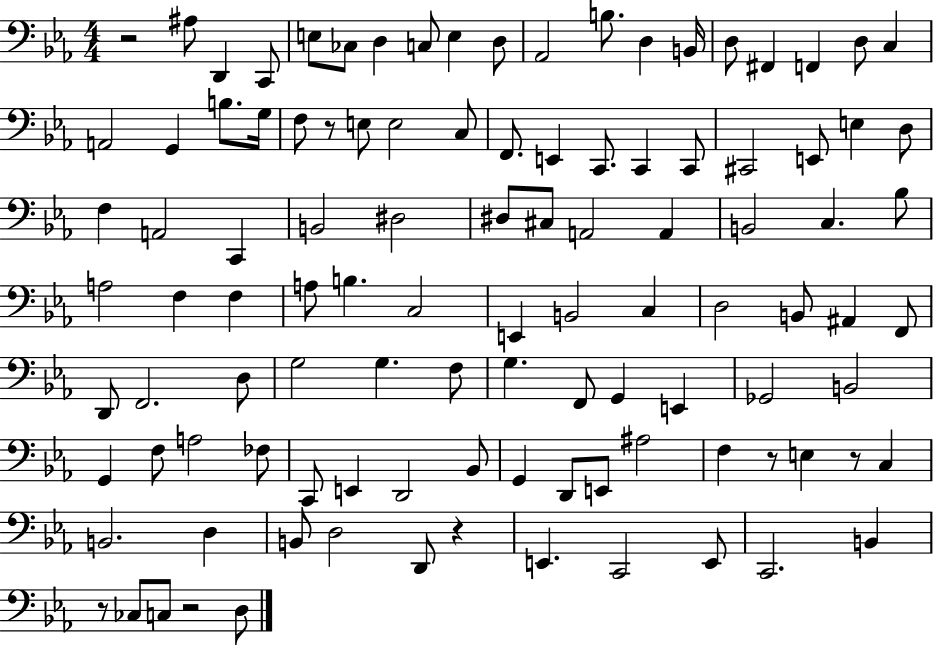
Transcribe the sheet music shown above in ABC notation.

X:1
T:
M:4/4
L:1/8
K:Eb clef=bass
z4 ^A, D,,2 C,, | =E, _C, D,2 =C, =E,2 D, | A,,4 =B,3/2 D,2 =B,,/2 | D, ^F,,2 =F,,2 D, C,2 |
=A,,4 G,,2 =B,3/2 G,/2 | F, z =E, =E,4 C, | F,,3/2 =E,,2 C,,3/2 C,,2 C,, | ^C,,4 =E,, =E,2 D, |
F,2 =A,,4 C,,2 | =B,,4 ^D,4 | ^D, ^C, =A,,4 =A,,2 | =B,,4 C,3 _B, |
=A,4 F,2 F,2 | =A, =B,3 C,4 | =E,,2 =B,,4 C,2 | D,4 =B,, ^A,,2 F,, |
D,, F,,6 D, | G,4 G,3 F, | G,3 F,, G,,2 =E,,2 | _G,,4 =B,,4 |
G,,2 F, =A,4 _F, | C,, =E,,2 D,,4 B,, | G,,2 D,, =E,, ^A,4 | F,2 z =E,2 z C,2 |
=B,,6 D,2 | =B,, D,4 D,, z2 | =E,,3 C,,4 =E,, | C,,6 =B,,2 |
z _C, =C, z4 D, |]